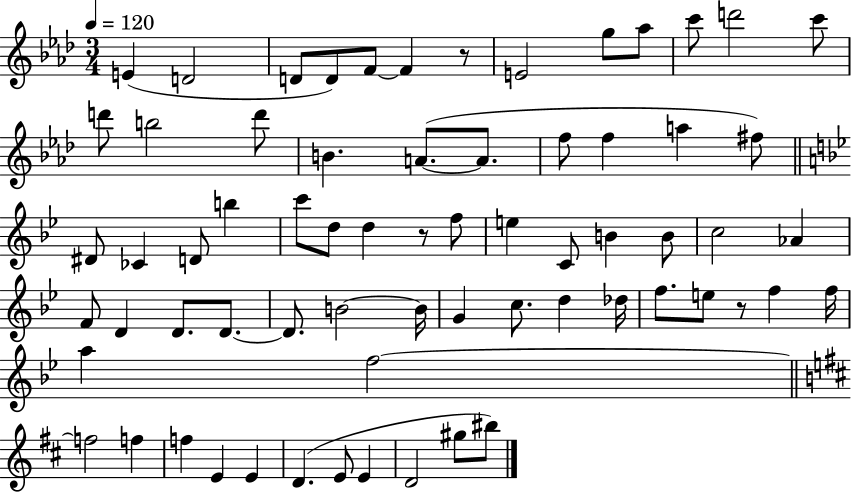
E4/q D4/h D4/e D4/e F4/e F4/q R/e E4/h G5/e Ab5/e C6/e D6/h C6/e D6/e B5/h D6/e B4/q. A4/e. A4/e. F5/e F5/q A5/q F#5/e D#4/e Cb4/q D4/e B5/q C6/e D5/e D5/q R/e F5/e E5/q C4/e B4/q B4/e C5/h Ab4/q F4/e D4/q D4/e. D4/e. D4/e. B4/h B4/s G4/q C5/e. D5/q Db5/s F5/e. E5/e R/e F5/q F5/s A5/q F5/h F5/h F5/q F5/q E4/q E4/q D4/q. E4/e E4/q D4/h G#5/e B#5/e